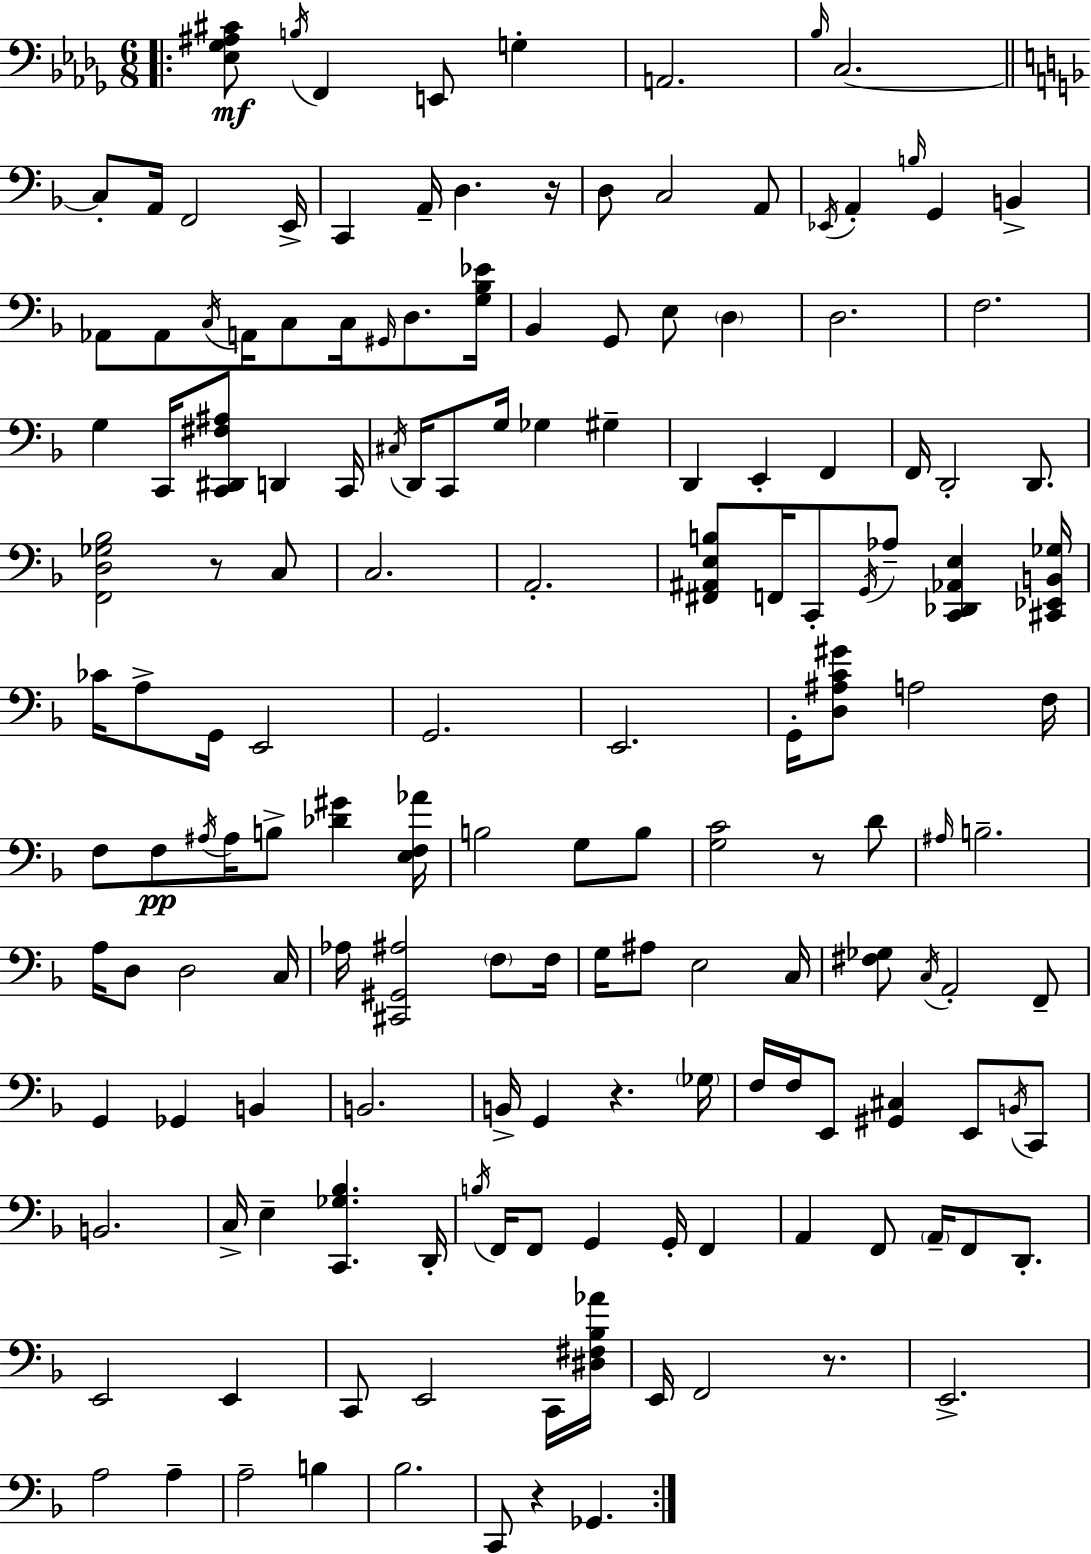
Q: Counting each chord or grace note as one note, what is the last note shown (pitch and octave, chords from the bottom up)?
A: Gb2